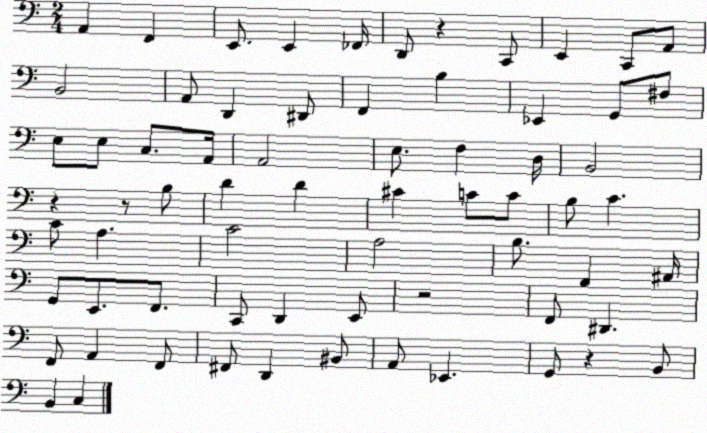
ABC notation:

X:1
T:
M:2/4
L:1/8
K:C clef=bass
A,,2 F,,2 | E,,3/2 E,,2 _F,,/2 | D,, z2 C,, | E,,2 C,, A,, |
B,,4 | A,, D,,2 ^D,, | F,,2 B,2 | _E,,2 G,, ^F, |
E, E, C,3/2 A,,/2 | A,,4 | E,3/2 F,2 D,/2 | B,,4 |
z2 z B, | D2 D2 | ^C2 =C =C | B, C3 |
C A,3 | C4 | A,4 | B,3/2 F,,2 ^A,,/2 |
G,, E,,3/2 F,,3/2 | C,, D,,2 E,, | z4 | F,, ^D,,3 |
F,, A,,2 F,, | ^F,, D,,2 ^B,, | A,, _E,,3 | G,, z2 B,, |
B,,2 C,2 |]